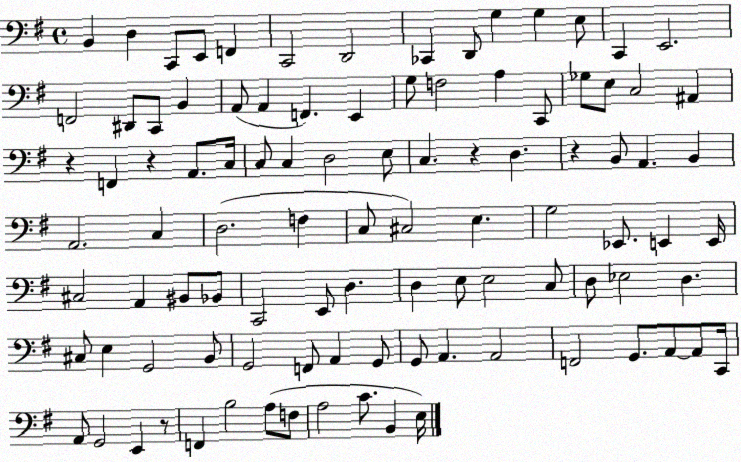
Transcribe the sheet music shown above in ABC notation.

X:1
T:
M:C
L:1/8
K:G clef=bass
B,,2 D,2 C,, E,, =F,,2 | C,,4 D,,4 | _C,,2 D,, G,2 G,2 E, | C,,2 E,,6 |
=F,,4 ^D,, C,, B,,2 | (A,, A,,2 =F,,3) E,,2 | G, =F,4 A,2 C,, | _G, E, C,4 ^A,,2 |
z2 =F,,2 z2 A,,3/2 C,/2 | C, C,2 D,4 E, | C,3 z2 D,3 | z2 B,, A,,3 B,,2 |
A,,6 C,2 | (D,6 =F,2 | C, ^C,4) E,3 | G,4 _E,,3/2 =E,,2 =E,,/2 |
^C,4 A,,2 ^B,, _B,, | C,,4 E,, D,3 | D,2 E, E,4 C, | D, _E,4 D,3 |
^C, E,2 G,,4 B,, | G,,4 =F,, A,,2 G,, | G,, A,,3 A,,4 | =F,,4 G,,3/2 A,,- A,, C,,/2 |
A,, G,,4 E,,2 z | =F,,2 B,4 (A, =F, | A,4 C3/2 B,,2 E,/2) |]